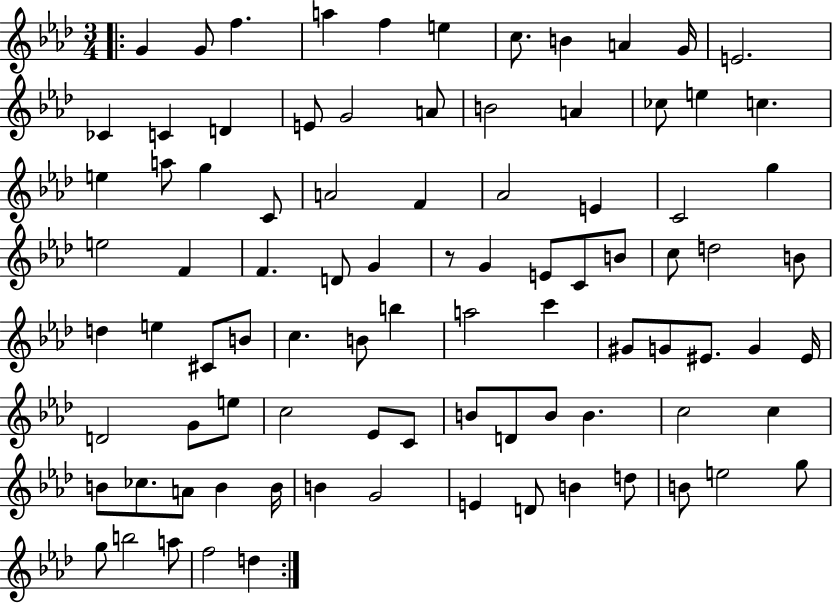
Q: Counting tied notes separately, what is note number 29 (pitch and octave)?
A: Ab4